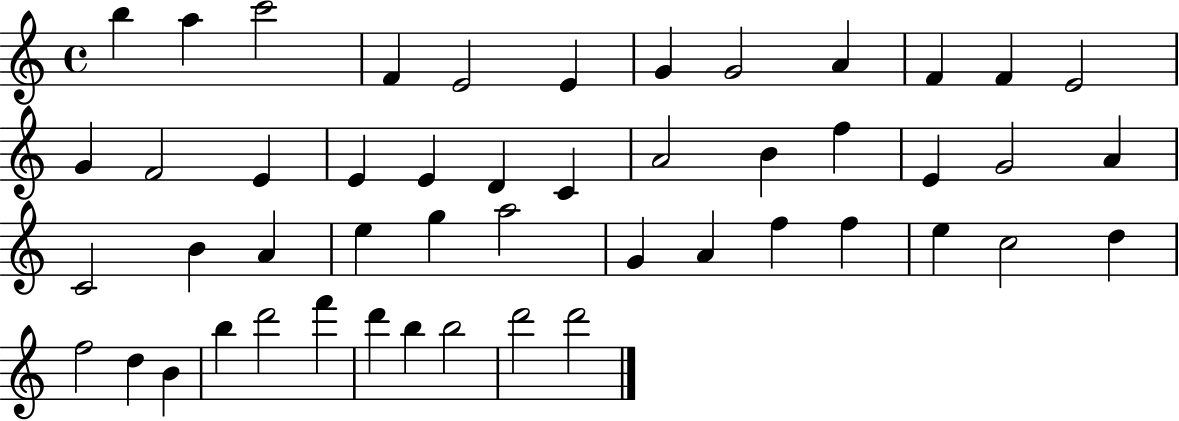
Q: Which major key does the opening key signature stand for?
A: C major